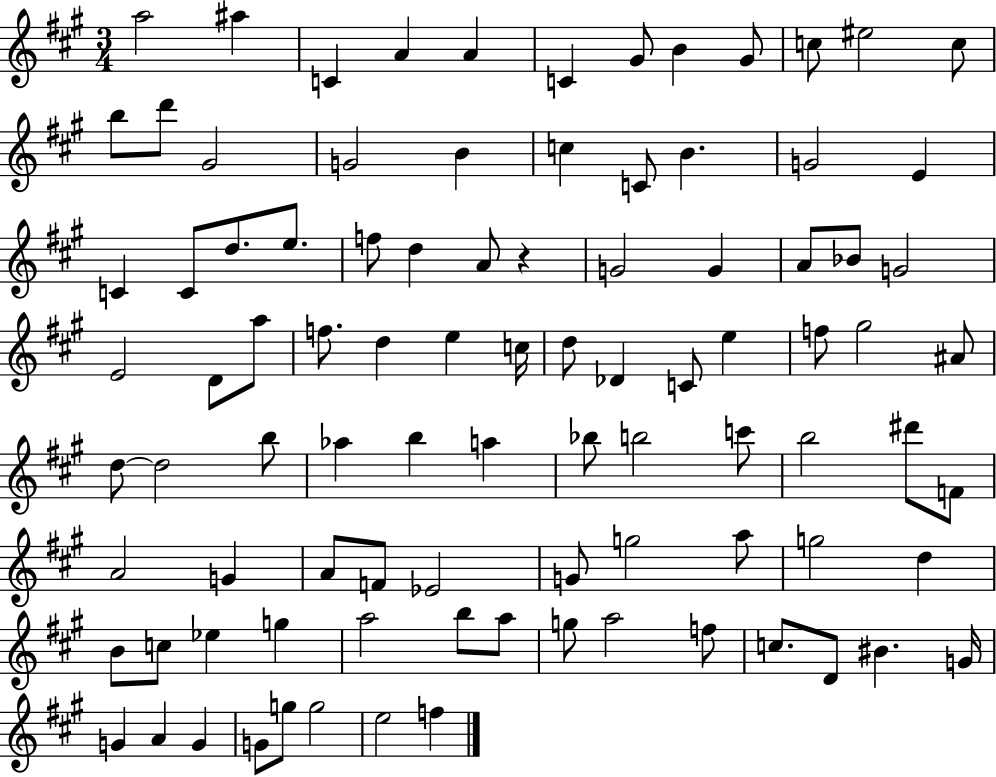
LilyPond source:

{
  \clef treble
  \numericTimeSignature
  \time 3/4
  \key a \major
  a''2 ais''4 | c'4 a'4 a'4 | c'4 gis'8 b'4 gis'8 | c''8 eis''2 c''8 | \break b''8 d'''8 gis'2 | g'2 b'4 | c''4 c'8 b'4. | g'2 e'4 | \break c'4 c'8 d''8. e''8. | f''8 d''4 a'8 r4 | g'2 g'4 | a'8 bes'8 g'2 | \break e'2 d'8 a''8 | f''8. d''4 e''4 c''16 | d''8 des'4 c'8 e''4 | f''8 gis''2 ais'8 | \break d''8~ d''2 b''8 | aes''4 b''4 a''4 | bes''8 b''2 c'''8 | b''2 dis'''8 f'8 | \break a'2 g'4 | a'8 f'8 ees'2 | g'8 g''2 a''8 | g''2 d''4 | \break b'8 c''8 ees''4 g''4 | a''2 b''8 a''8 | g''8 a''2 f''8 | c''8. d'8 bis'4. g'16 | \break g'4 a'4 g'4 | g'8 g''8 g''2 | e''2 f''4 | \bar "|."
}